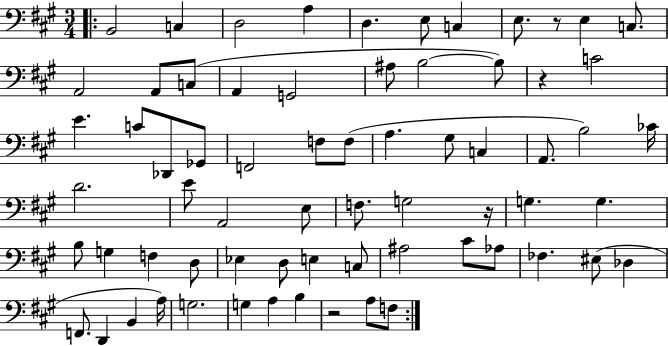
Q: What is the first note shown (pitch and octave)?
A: B2